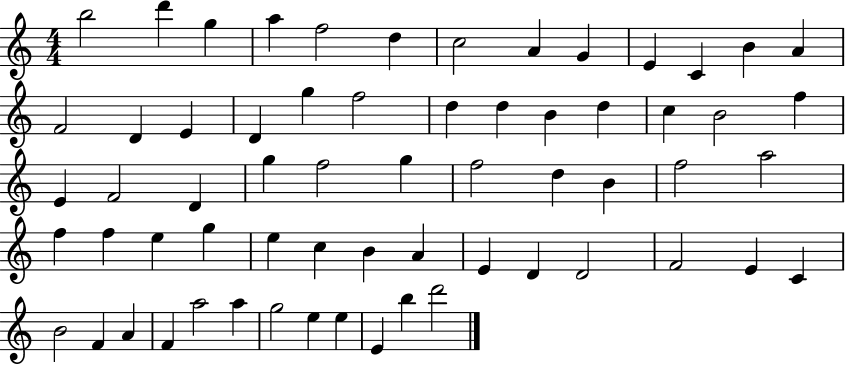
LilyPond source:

{
  \clef treble
  \numericTimeSignature
  \time 4/4
  \key c \major
  b''2 d'''4 g''4 | a''4 f''2 d''4 | c''2 a'4 g'4 | e'4 c'4 b'4 a'4 | \break f'2 d'4 e'4 | d'4 g''4 f''2 | d''4 d''4 b'4 d''4 | c''4 b'2 f''4 | \break e'4 f'2 d'4 | g''4 f''2 g''4 | f''2 d''4 b'4 | f''2 a''2 | \break f''4 f''4 e''4 g''4 | e''4 c''4 b'4 a'4 | e'4 d'4 d'2 | f'2 e'4 c'4 | \break b'2 f'4 a'4 | f'4 a''2 a''4 | g''2 e''4 e''4 | e'4 b''4 d'''2 | \break \bar "|."
}